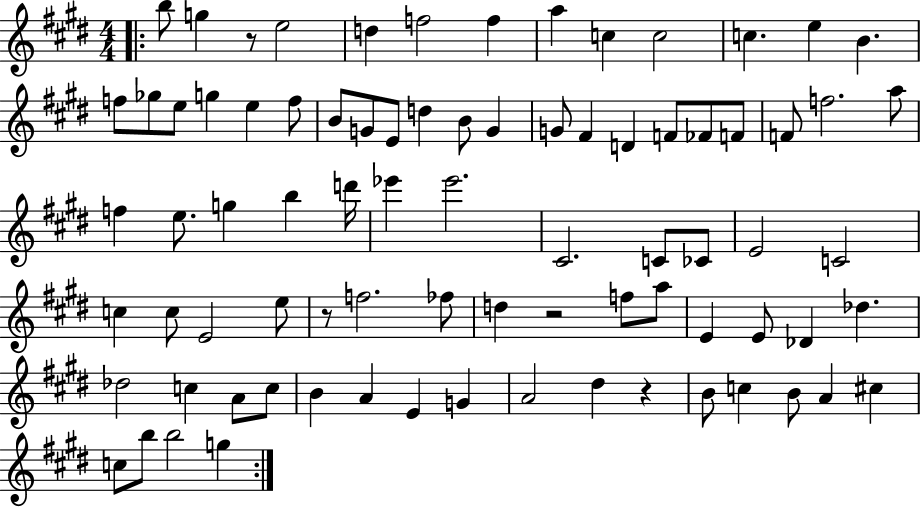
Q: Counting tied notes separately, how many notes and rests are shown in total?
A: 81